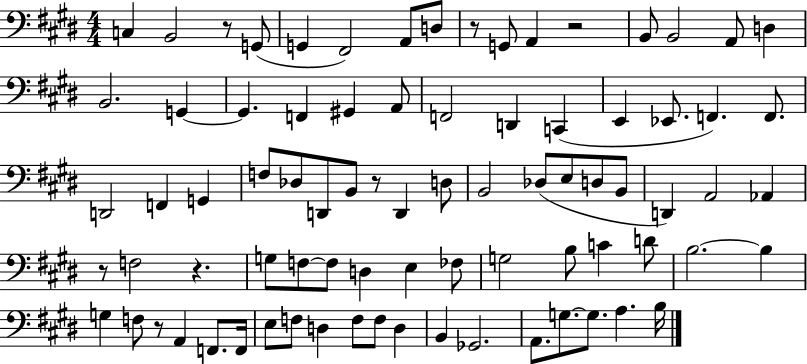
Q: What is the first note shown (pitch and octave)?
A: C3